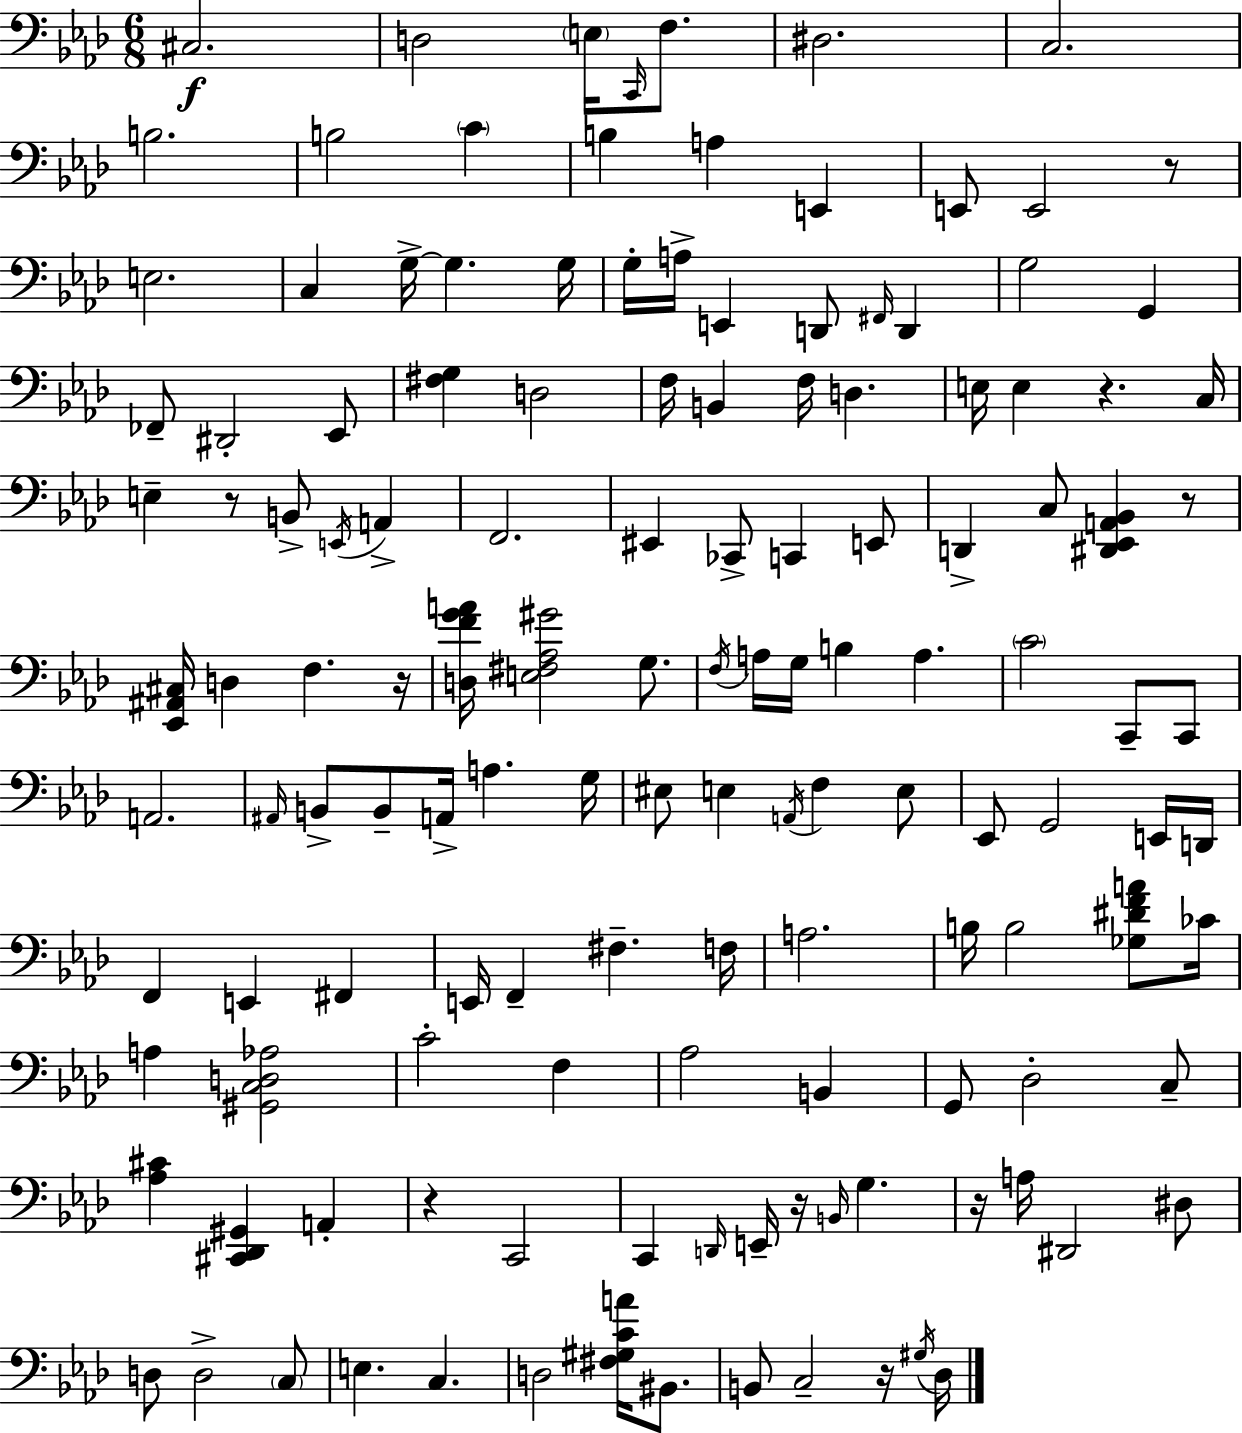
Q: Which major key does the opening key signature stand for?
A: Ab major